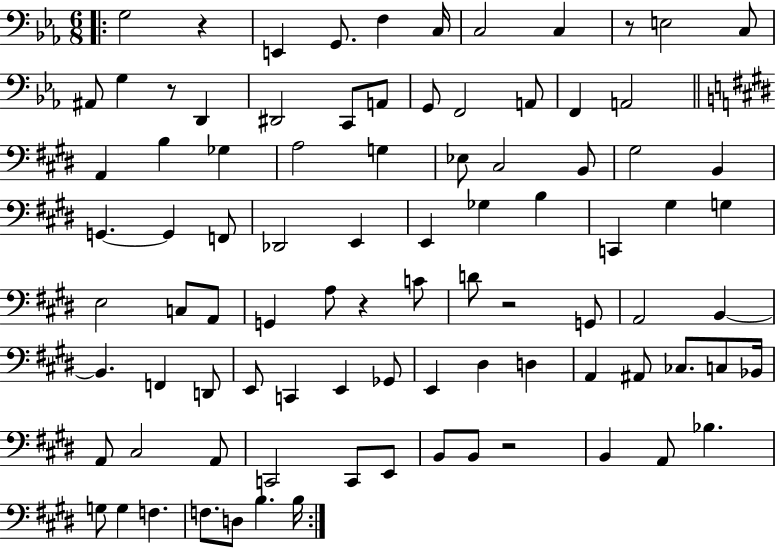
{
  \clef bass
  \numericTimeSignature
  \time 6/8
  \key ees \major
  \repeat volta 2 { \bar ".|:" g2 r4 | e,4 g,8. f4 c16 | c2 c4 | r8 e2 c8 | \break ais,8 g4 r8 d,4 | dis,2 c,8 a,8 | g,8 f,2 a,8 | f,4 a,2 | \break \bar "||" \break \key e \major a,4 b4 ges4 | a2 g4 | ees8 cis2 b,8 | gis2 b,4 | \break g,4.~ g,4 f,8 | des,2 e,4 | e,4 ges4 b4 | c,4 gis4 g4 | \break e2 c8 a,8 | g,4 a8 r4 c'8 | d'8 r2 g,8 | a,2 b,4~ | \break b,4. f,4 d,8 | e,8 c,4 e,4 ges,8 | e,4 dis4 d4 | a,4 ais,8 ces8. c8 bes,16 | \break a,8 cis2 a,8 | c,2 c,8 e,8 | b,8 b,8 r2 | b,4 a,8 bes4. | \break g8 g4 f4. | f8. d8 b4. b16 | }
}